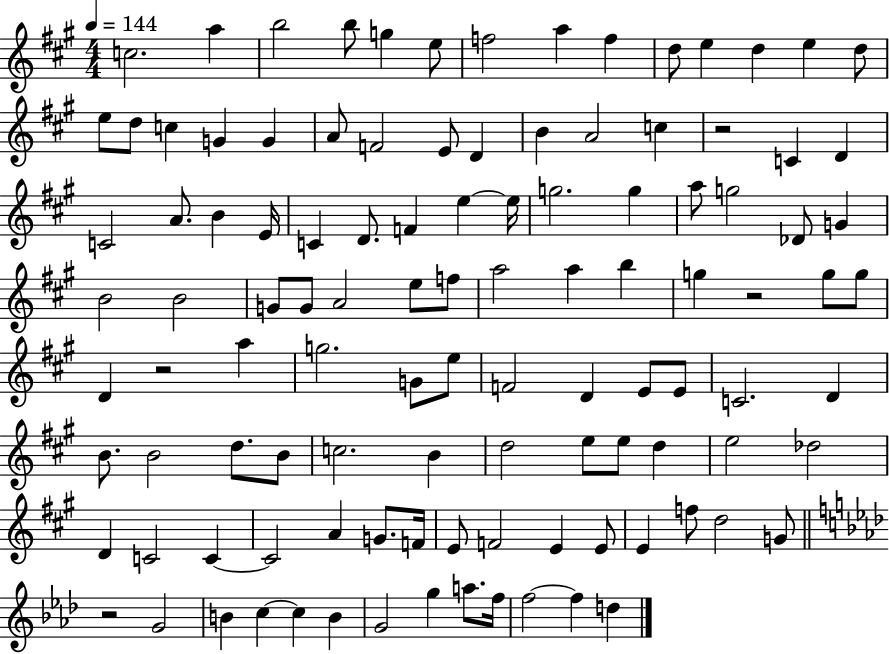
C5/h. A5/q B5/h B5/e G5/q E5/e F5/h A5/q F5/q D5/e E5/q D5/q E5/q D5/e E5/e D5/e C5/q G4/q G4/q A4/e F4/h E4/e D4/q B4/q A4/h C5/q R/h C4/q D4/q C4/h A4/e. B4/q E4/s C4/q D4/e. F4/q E5/q E5/s G5/h. G5/q A5/e G5/h Db4/e G4/q B4/h B4/h G4/e G4/e A4/h E5/e F5/e A5/h A5/q B5/q G5/q R/h G5/e G5/e D4/q R/h A5/q G5/h. G4/e E5/e F4/h D4/q E4/e E4/e C4/h. D4/q B4/e. B4/h D5/e. B4/e C5/h. B4/q D5/h E5/e E5/e D5/q E5/h Db5/h D4/q C4/h C4/q C4/h A4/q G4/e. F4/s E4/e F4/h E4/q E4/e E4/q F5/e D5/h G4/e R/h G4/h B4/q C5/q C5/q B4/q G4/h G5/q A5/e. F5/s F5/h F5/q D5/q